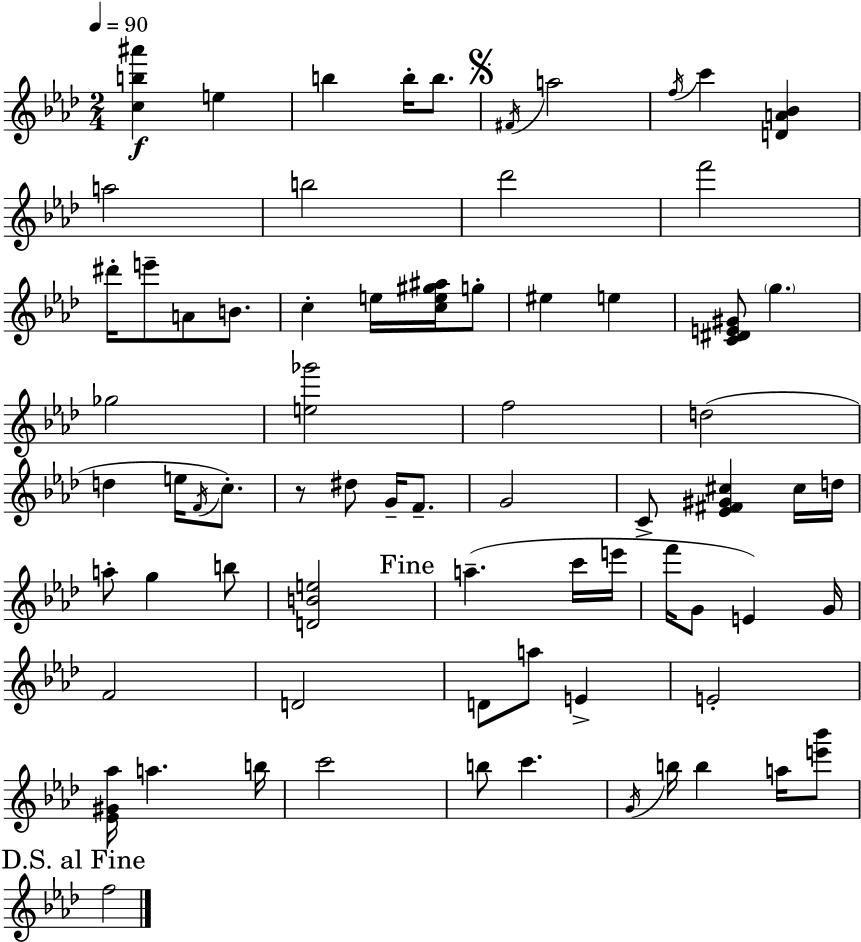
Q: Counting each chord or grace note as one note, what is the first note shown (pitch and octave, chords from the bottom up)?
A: [C5,B5,A#6]